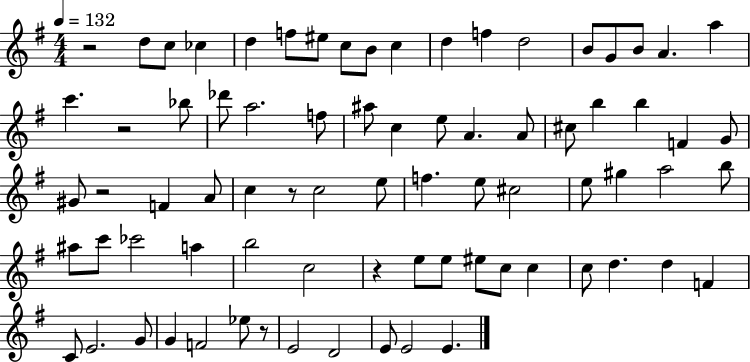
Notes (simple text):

R/h D5/e C5/e Cb5/q D5/q F5/e E#5/e C5/e B4/e C5/q D5/q F5/q D5/h B4/e G4/e B4/e A4/q. A5/q C6/q. R/h Bb5/e Db6/e A5/h. F5/e A#5/e C5/q E5/e A4/q. A4/e C#5/e B5/q B5/q F4/q G4/e G#4/e R/h F4/q A4/e C5/q R/e C5/h E5/e F5/q. E5/e C#5/h E5/e G#5/q A5/h B5/e A#5/e C6/e Cb6/h A5/q B5/h C5/h R/q E5/e E5/e E#5/e C5/e C5/q C5/e D5/q. D5/q F4/q C4/e E4/h. G4/e G4/q F4/h Eb5/e R/e E4/h D4/h E4/e E4/h E4/q.